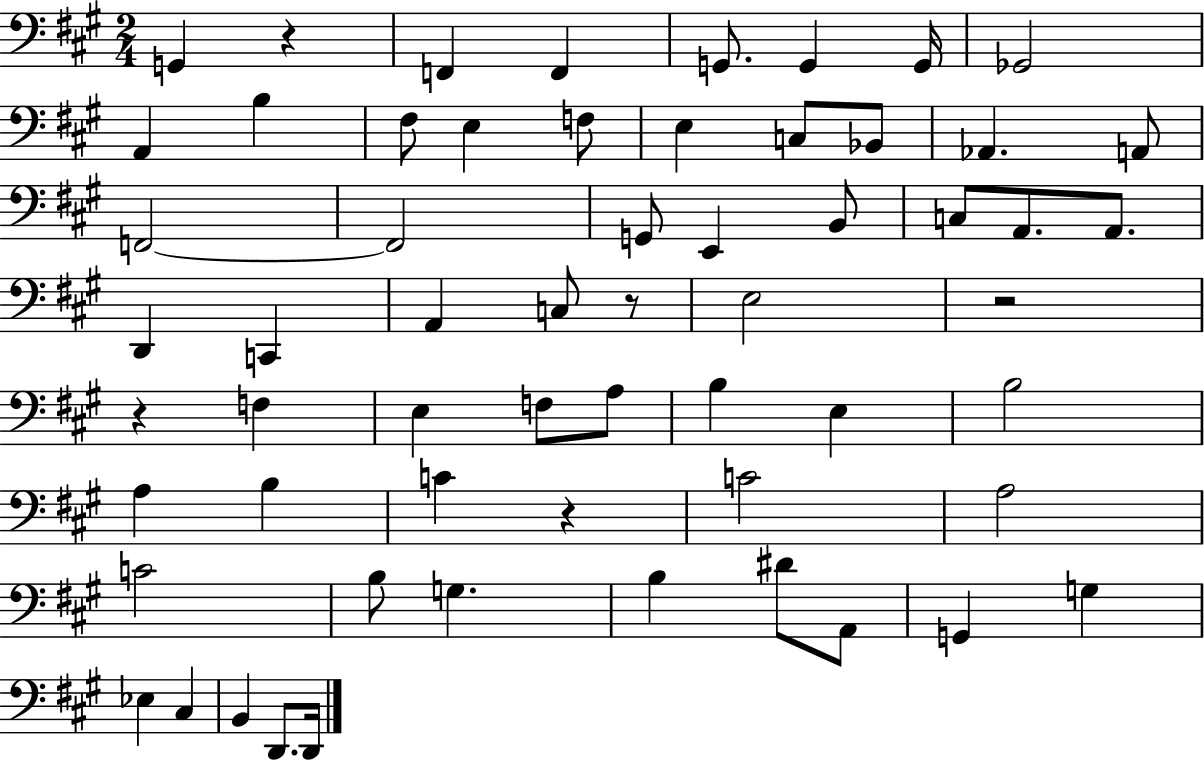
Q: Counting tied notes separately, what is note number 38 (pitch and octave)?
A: A3